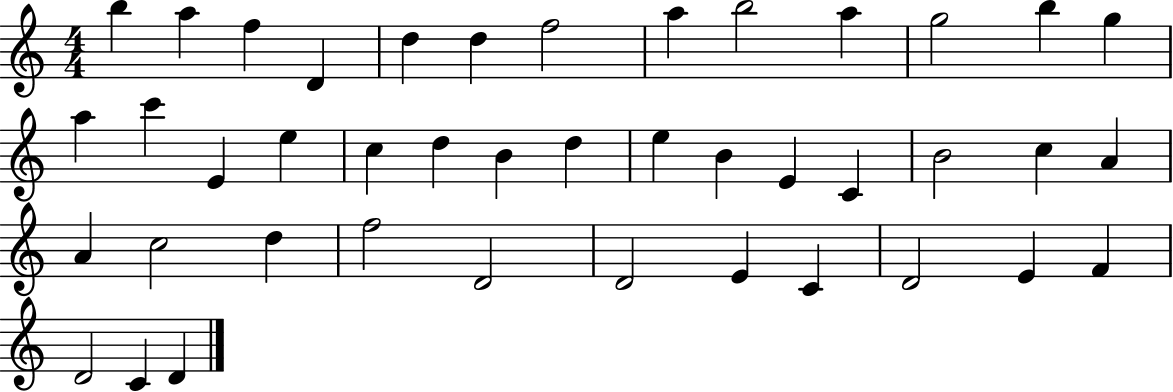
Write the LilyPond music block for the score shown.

{
  \clef treble
  \numericTimeSignature
  \time 4/4
  \key c \major
  b''4 a''4 f''4 d'4 | d''4 d''4 f''2 | a''4 b''2 a''4 | g''2 b''4 g''4 | \break a''4 c'''4 e'4 e''4 | c''4 d''4 b'4 d''4 | e''4 b'4 e'4 c'4 | b'2 c''4 a'4 | \break a'4 c''2 d''4 | f''2 d'2 | d'2 e'4 c'4 | d'2 e'4 f'4 | \break d'2 c'4 d'4 | \bar "|."
}